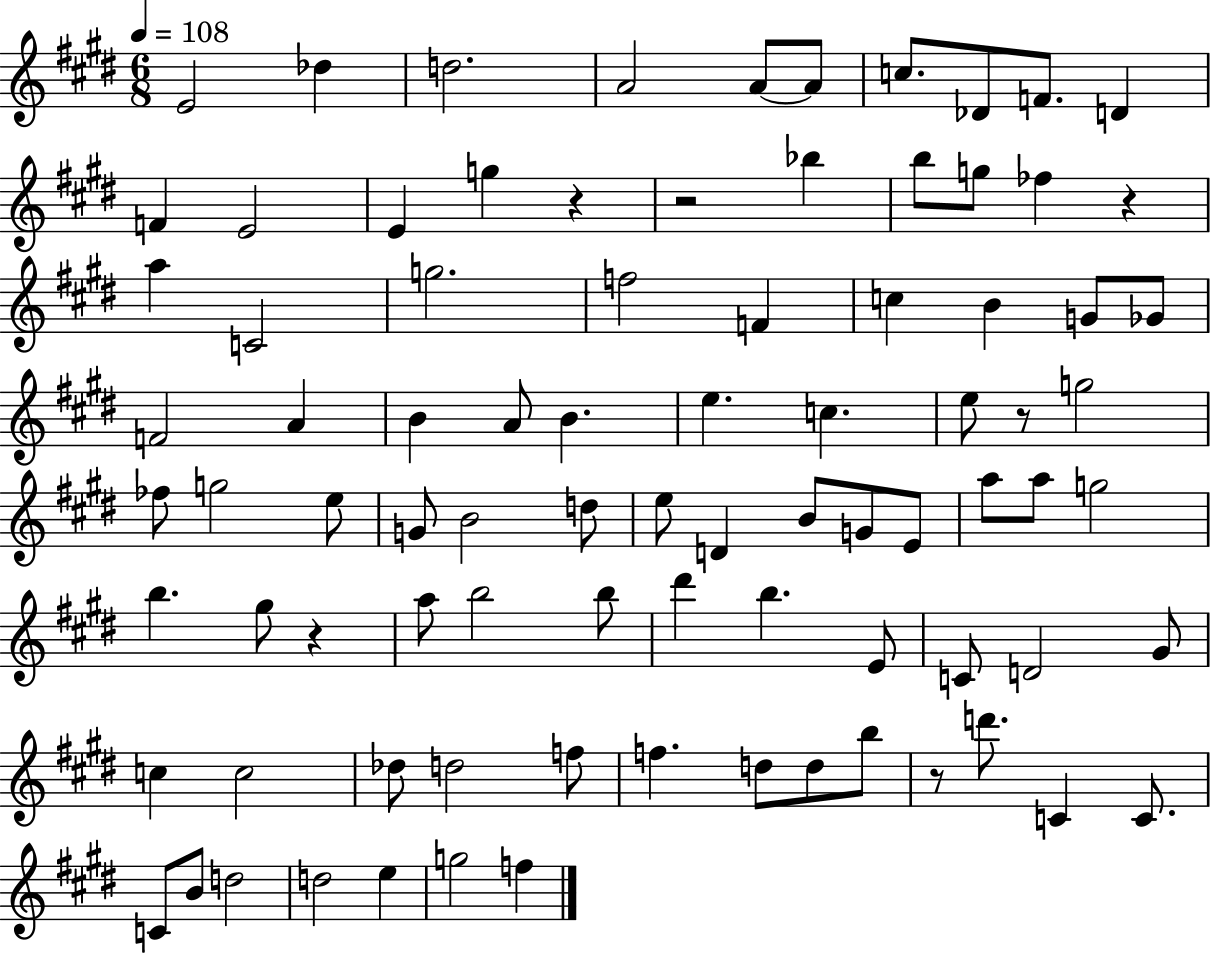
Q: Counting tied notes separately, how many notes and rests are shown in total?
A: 86